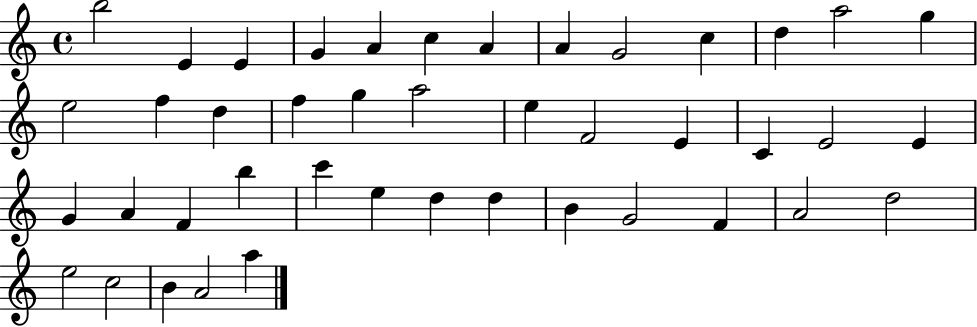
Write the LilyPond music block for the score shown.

{
  \clef treble
  \time 4/4
  \defaultTimeSignature
  \key c \major
  b''2 e'4 e'4 | g'4 a'4 c''4 a'4 | a'4 g'2 c''4 | d''4 a''2 g''4 | \break e''2 f''4 d''4 | f''4 g''4 a''2 | e''4 f'2 e'4 | c'4 e'2 e'4 | \break g'4 a'4 f'4 b''4 | c'''4 e''4 d''4 d''4 | b'4 g'2 f'4 | a'2 d''2 | \break e''2 c''2 | b'4 a'2 a''4 | \bar "|."
}